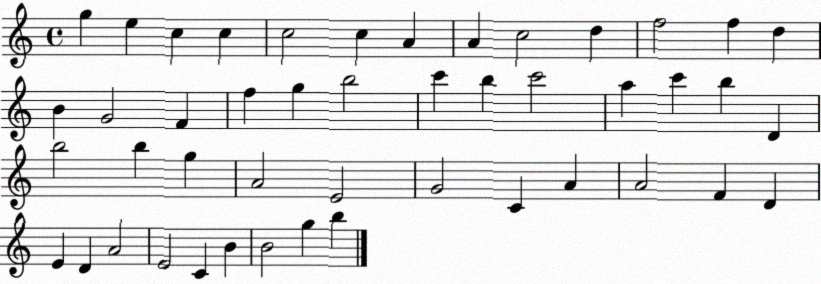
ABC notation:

X:1
T:
M:C
L:1/8
K:C
g2 e2 c2 c2 | c4 c2 A2 | A2 c4 d2 | f4 f2 d2 |
B2 G4 F2 | f2 g2 b4 | c'2 b2 c'4 | a2 c'2 b2 D2 |
b4 b2 g2 | A4 E4 | G4 C2 A2 | A4 F2 D2 |
E2 D2 A4 | E4 C2 B2 | B4 g2 b2 |]